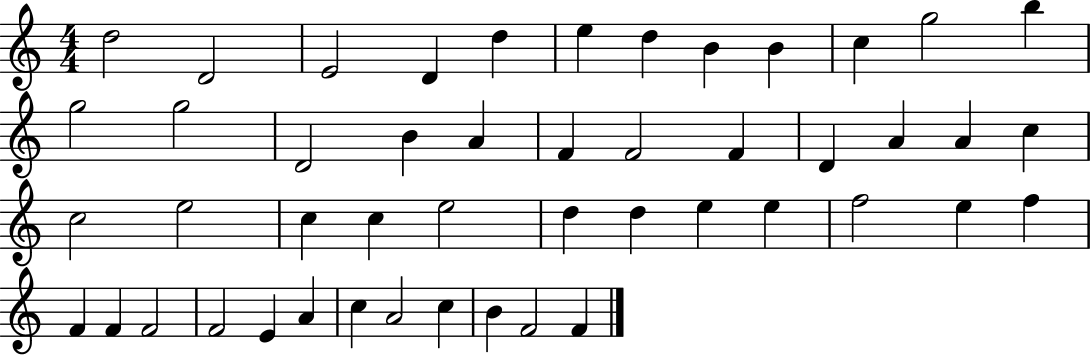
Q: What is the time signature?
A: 4/4